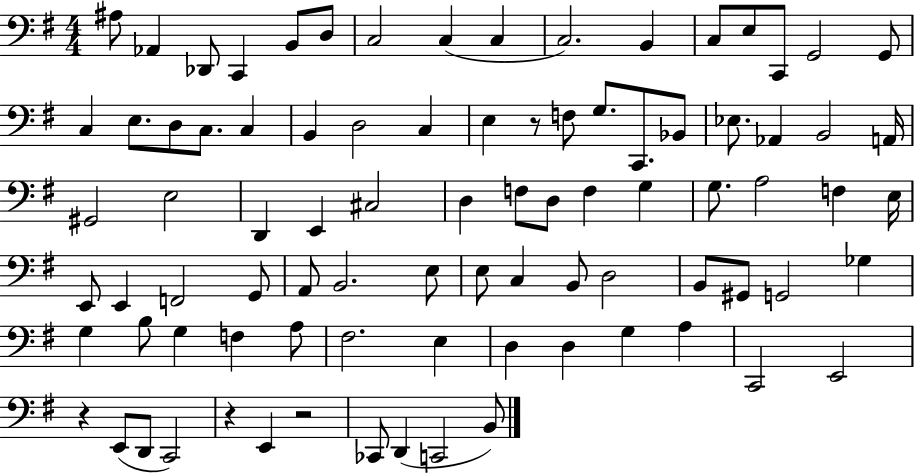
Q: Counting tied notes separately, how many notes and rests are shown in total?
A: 87